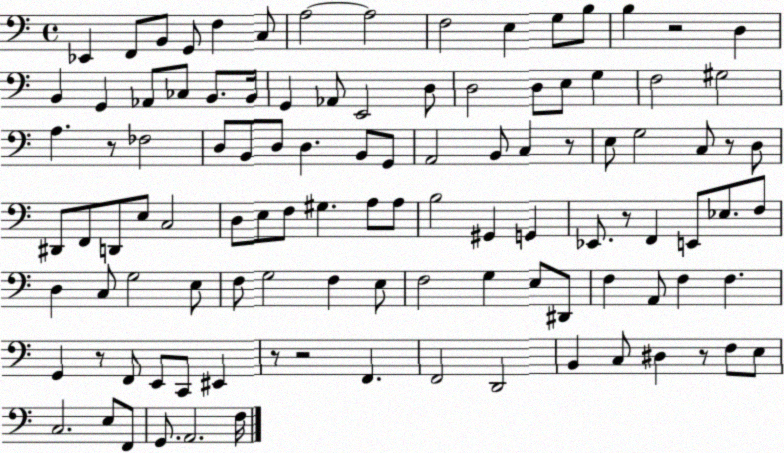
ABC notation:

X:1
T:
M:C
L:1/8
K:C clef=bass
_E,,2 F,, B,, G,, F,2 C, | A,4- A,4 | F,4 E,2 G, B, | B,2 z4 D,2 |
B,,2 G,,2 _A,, _C, B,,3/2 B,,/2 | G,,2 _A,, E,,4 D, | D,4 D, E, G,2 | F,4 ^G,4 |
A,3 z _F,4 | D, B,, D, D,3 B,, G,, | A,,4 B,, C,2 z | E, G,4 C, z D, |
^D,, F,, =D,, E, C,4 | D, E, F, ^G,3 A, A, | B,4 ^G,,2 =G,,2 | _E,,3/2 z F,,2 =E,, _E,3/2 F, |
D,2 C, G,4 E, | F, G,4 F,2 E, | F,4 G,2 E, ^D,, | F,2 A,, F,2 F,3 |
G,,2 z F,, E,, C,, ^E,,2 | z z4 F,,3 | F,,4 D,,4 | B,,2 C, ^D,2 z F, E, |
C,6 E, F,, | G,,3/2 A,,6 F,/2 |]